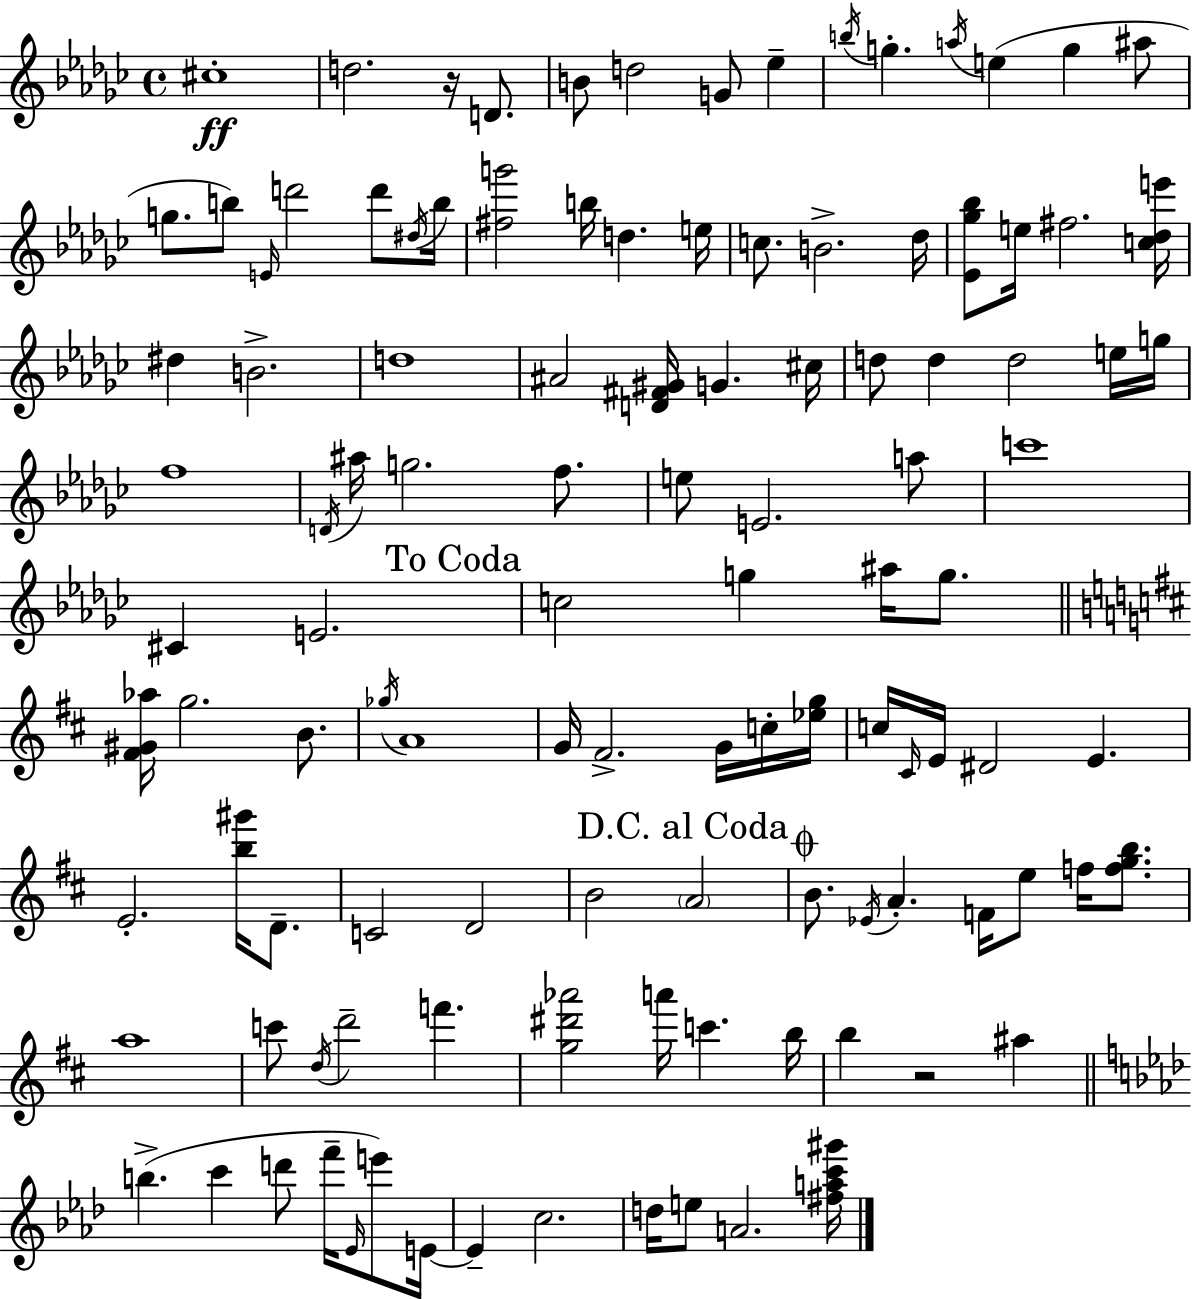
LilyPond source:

{
  \clef treble
  \time 4/4
  \defaultTimeSignature
  \key ees \minor
  cis''1-.\ff | d''2. r16 d'8. | b'8 d''2 g'8 ees''4-- | \acciaccatura { b''16 } g''4.-. \acciaccatura { a''16 }( e''4 g''4 ais''8 | \break g''8. b''8) \grace { e'16 } d'''2 d'''8 \acciaccatura { dis''16 } b''16 | <fis'' g'''>2 b''16 d''4. e''16 | c''8. b'2.-> des''16 | <ees' ges'' bes''>8 e''16 fis''2. <c'' des'' e'''>16 | \break dis''4 b'2.-> | d''1 | ais'2 <d' fis' gis'>16 g'4. cis''16 | d''8 d''4 d''2 e''16 g''16 | \break f''1 | \acciaccatura { d'16 } ais''16 g''2. f''8. | e''8 e'2. a''8 | c'''1 | \break cis'4 e'2. | \once \override Score.RehearsalMark.break-visibility = #begin-of-line-invisible \once \override Score.RehearsalMark.self-alignment-X = #RIGHT \mark "To Coda" c''2 g''4 ais''16 g''8. | \bar "||" \break \key b \minor <fis' gis' aes''>16 g''2. b'8. | \acciaccatura { ges''16 } a'1 | g'16 fis'2.-> g'16 c''16-. <ees'' g''>16 | c''16 \grace { cis'16 } e'16 dis'2 e'4. | \break e'2.-. <b'' gis'''>16 d'8.-- | c'2 d'2 | b'2 \parenthesize a'2 | \once \override Score.RehearsalMark.break-visibility = #begin-of-line-invisible \once \override Score.RehearsalMark.self-alignment-X = #RIGHT \mark "D.C. al Coda" <>^\markup { \musicglyph "scripts.coda" } b'8. \acciaccatura { ees'16 } a'4.-. f'16 e''8 f''16 <f'' g'' b''>8. | \break a''1 | c'''8 \acciaccatura { d''16 } d'''2-- f'''4. | <g'' dis''' aes'''>2 a'''16 c'''4. b''16 | b''4 r2 ais''4 | \break \bar "||" \break \key aes \major b''4.->( c'''4 d'''8 f'''16-- \grace { ees'16 } e'''8) e'16~ | e'4-- c''2. | d''16 e''8 a'2. <fis'' a'' c''' gis'''>16 | \bar "|."
}